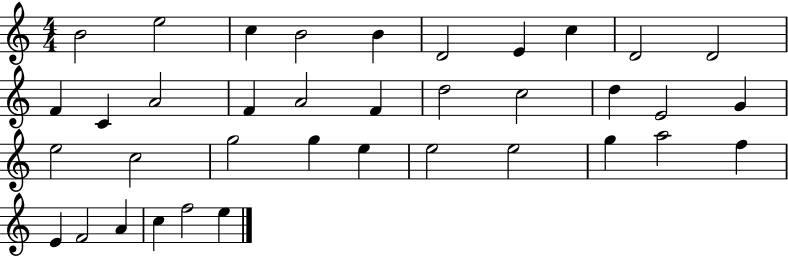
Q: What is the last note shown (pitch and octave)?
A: E5